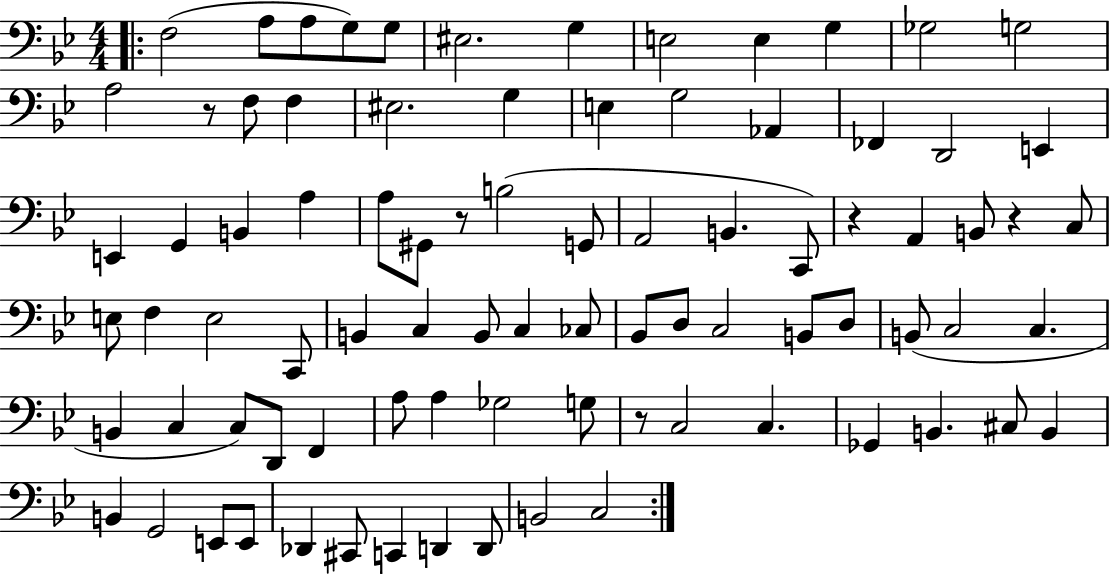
F3/h A3/e A3/e G3/e G3/e E#3/h. G3/q E3/h E3/q G3/q Gb3/h G3/h A3/h R/e F3/e F3/q E#3/h. G3/q E3/q G3/h Ab2/q Fb2/q D2/h E2/q E2/q G2/q B2/q A3/q A3/e G#2/e R/e B3/h G2/e A2/h B2/q. C2/e R/q A2/q B2/e R/q C3/e E3/e F3/q E3/h C2/e B2/q C3/q B2/e C3/q Cb3/e Bb2/e D3/e C3/h B2/e D3/e B2/e C3/h C3/q. B2/q C3/q C3/e D2/e F2/q A3/e A3/q Gb3/h G3/e R/e C3/h C3/q. Gb2/q B2/q. C#3/e B2/q B2/q G2/h E2/e E2/e Db2/q C#2/e C2/q D2/q D2/e B2/h C3/h